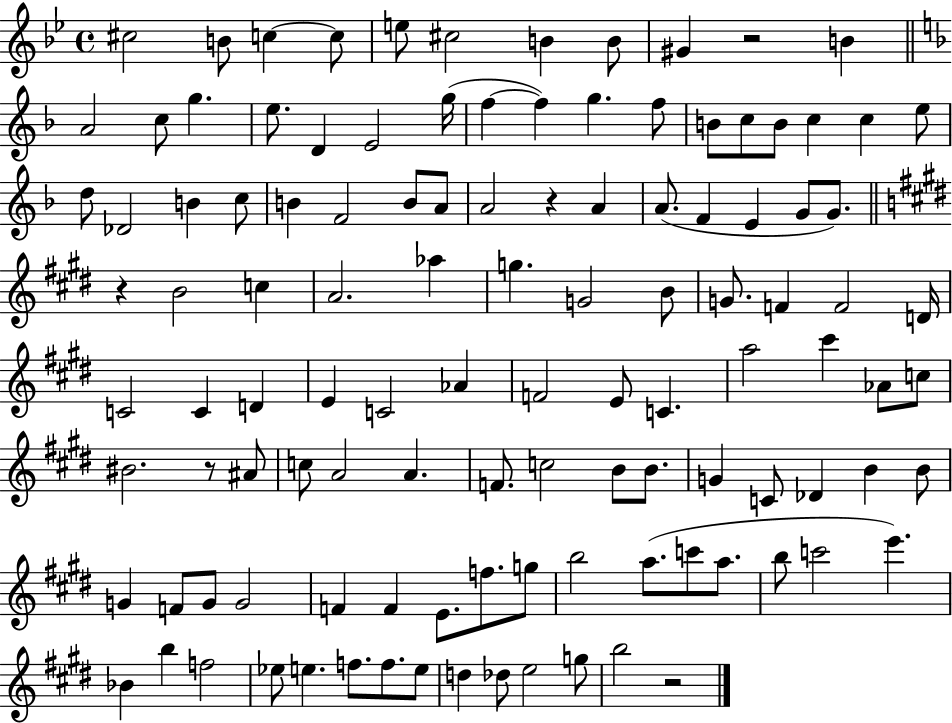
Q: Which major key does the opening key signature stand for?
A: Bb major